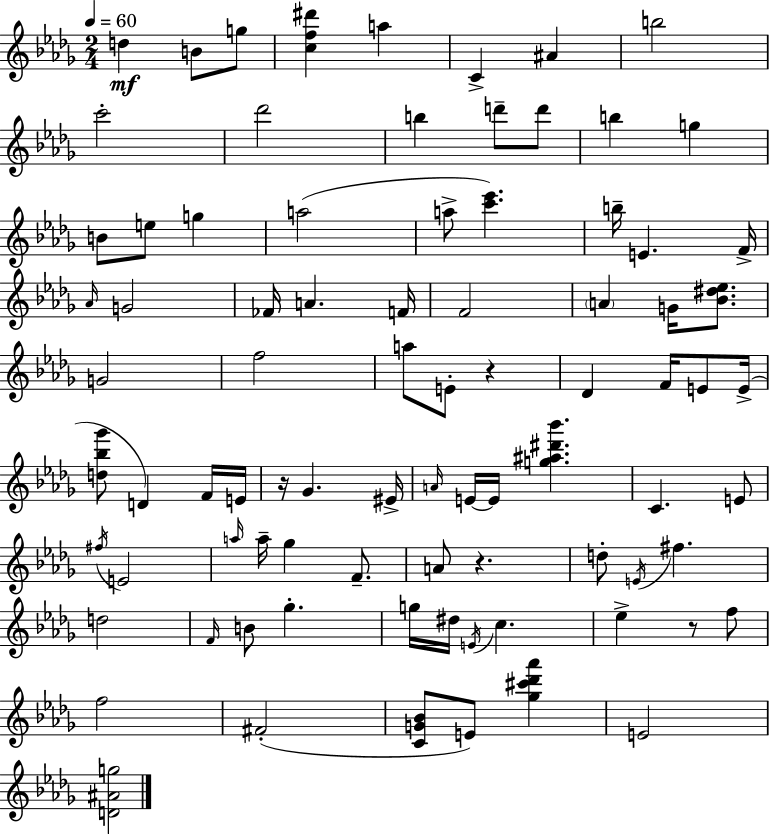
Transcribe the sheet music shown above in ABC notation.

X:1
T:
M:2/4
L:1/8
Q:1/4=60
K:Bbm
!mf!=d2 =B =g | [cf^d']2 =a2 | !accent!C2 ^A2 | =b4 |
.c'4 | d'4 | =b2 !tenuto!=d' =d' | =b2 =g2 |
=B =e =g2 | (=a4 | !accent!=a [c'e']3) | !tenuto!=b/2 =E3 !accent!F/2 |
{A/2} =G4 | _F/2 =A3 =F/2 | F4 | =A2 =G/2 [B^de]3/2 |
=G4 | f4 | =a .=E z2 | D2 F/2 =E (!accent!=E/2 |
[=dbg'] =D2) F/2 =E/2 | z/2 G3 !accent!^E/2 | {=A/2} =E/2- =E/2 [=g^a^d'b']3 | C3 =E |
{/^f/2} =E4 | {=a/2} !tenuto!=a/2 g2 !tenuto!F3/2 | =A z3 | .=d {/=E/2} ^f3 |
=d4 | {F/2} =B .g3 | =g/2 ^d/2 {/=E/2} c3 | !accent!e2 z f |
f4 | (.^F4 | [C=GB] =E) [_g^c'd'a']2 | =E4 |
[=D^A=g]4 |]